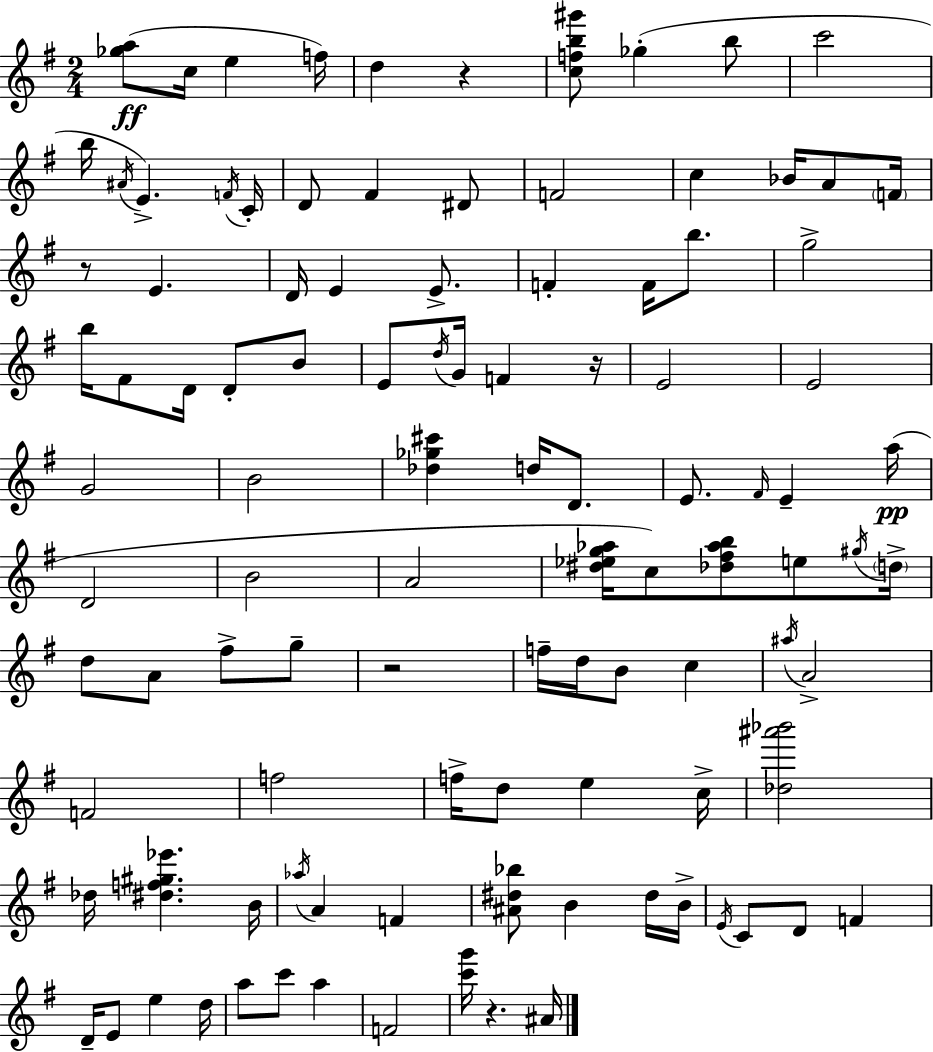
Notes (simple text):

[Gb5,A5]/e C5/s E5/q F5/s D5/q R/q [C5,F5,B5,G#6]/e Gb5/q B5/e C6/h B5/s {A#4/s} E4/q. {F4/s} C4/s D4/e F#4/q D#4/e F4/h C5/q Bb4/s A4/e F4/s R/e E4/q. D4/s E4/q E4/e. F4/q F4/s B5/e. G5/h B5/s F#4/e D4/s D4/e B4/e E4/e {D5/s} G4/s F4/q R/s E4/h E4/h G4/h B4/h [Db5,Gb5,C#6]/q D5/s D4/e. E4/e. {F#4/s} E4/q A5/s D4/h B4/h A4/h [D#5,Eb5,G5,Ab5]/s C5/e [Db5,F#5,Ab5,B5]/e E5/e {G#5/s} D5/s D5/e A4/e F#5/e G5/e R/h F5/s D5/s B4/e C5/q {A#5/s} A4/h F4/h F5/h F5/s D5/e E5/q C5/s [Db5,A#6,Bb6]/h Db5/s [D#5,F5,G#5,Eb6]/q. B4/s {Ab5/s} A4/q F4/q [A#4,D#5,Bb5]/e B4/q D#5/s B4/s {E4/s} C4/e D4/e F4/q D4/s E4/e E5/q D5/s A5/e C6/e A5/q F4/h [C6,G6]/s R/q. A#4/s